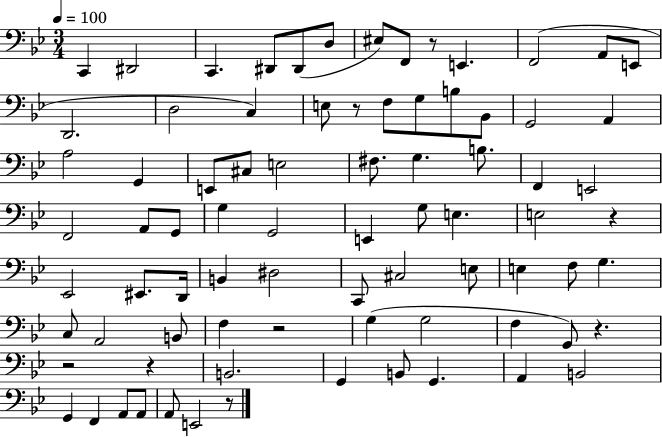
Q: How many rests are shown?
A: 8